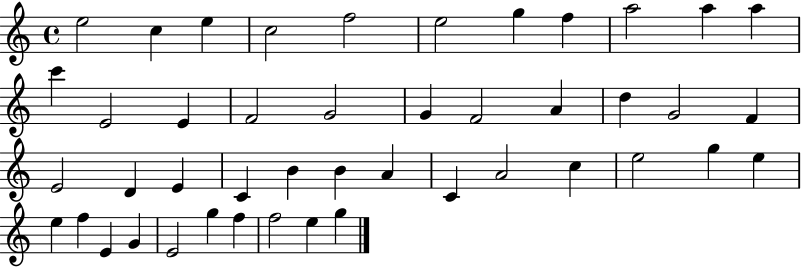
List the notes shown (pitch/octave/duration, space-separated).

E5/h C5/q E5/q C5/h F5/h E5/h G5/q F5/q A5/h A5/q A5/q C6/q E4/h E4/q F4/h G4/h G4/q F4/h A4/q D5/q G4/h F4/q E4/h D4/q E4/q C4/q B4/q B4/q A4/q C4/q A4/h C5/q E5/h G5/q E5/q E5/q F5/q E4/q G4/q E4/h G5/q F5/q F5/h E5/q G5/q